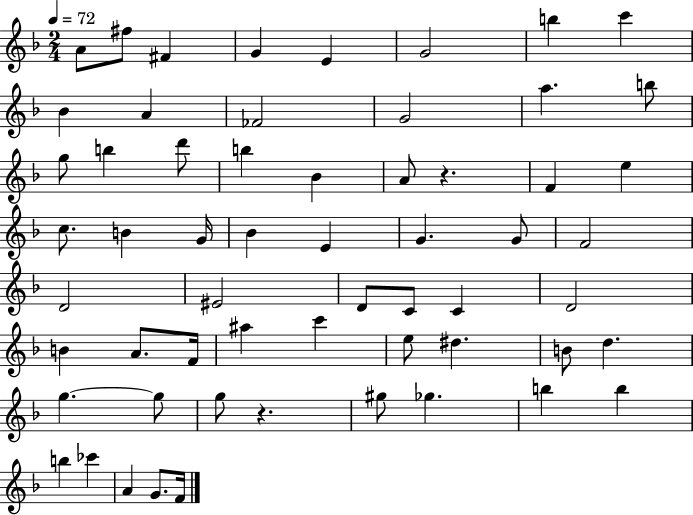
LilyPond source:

{
  \clef treble
  \numericTimeSignature
  \time 2/4
  \key f \major
  \tempo 4 = 72
  a'8 fis''8 fis'4 | g'4 e'4 | g'2 | b''4 c'''4 | \break bes'4 a'4 | fes'2 | g'2 | a''4. b''8 | \break g''8 b''4 d'''8 | b''4 bes'4 | a'8 r4. | f'4 e''4 | \break c''8. b'4 g'16 | bes'4 e'4 | g'4. g'8 | f'2 | \break d'2 | eis'2 | d'8 c'8 c'4 | d'2 | \break b'4 a'8. f'16 | ais''4 c'''4 | e''8 dis''4. | b'8 d''4. | \break g''4.~ g''8 | g''8 r4. | gis''8 ges''4. | b''4 b''4 | \break b''4 ces'''4 | a'4 g'8. f'16 | \bar "|."
}